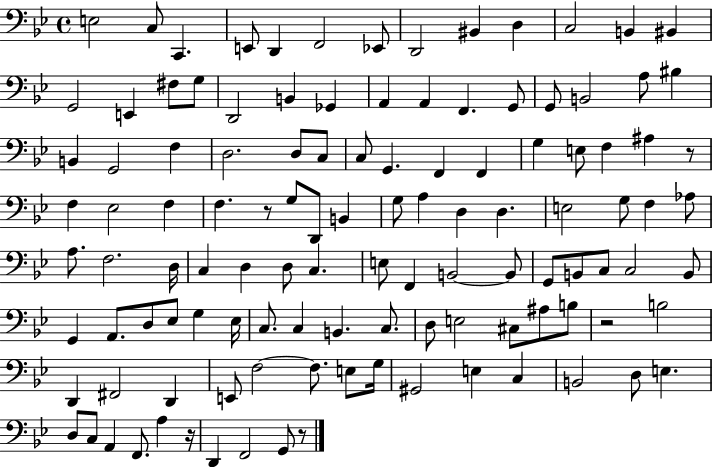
E3/h C3/e C2/q. E2/e D2/q F2/h Eb2/e D2/h B#2/q D3/q C3/h B2/q B#2/q G2/h E2/q F#3/e G3/e D2/h B2/q Gb2/q A2/q A2/q F2/q. G2/e G2/e B2/h A3/e B#3/q B2/q G2/h F3/q D3/h. D3/e C3/e C3/e G2/q. F2/q F2/q G3/q E3/e F3/q A#3/q R/e F3/q Eb3/h F3/q F3/q. R/e G3/e D2/e B2/q G3/e A3/q D3/q D3/q. E3/h G3/e F3/q Ab3/e A3/e. F3/h. D3/s C3/q D3/q D3/e C3/q. E3/e F2/q B2/h B2/e G2/e B2/e C3/e C3/h B2/e G2/q A2/e. D3/e Eb3/e G3/q Eb3/s C3/e. C3/q B2/q. C3/e. D3/e E3/h C#3/e A#3/e B3/e R/h B3/h D2/q F#2/h D2/q E2/e F3/h F3/e. E3/e G3/s G#2/h E3/q C3/q B2/h D3/e E3/q. D3/e C3/e A2/q F2/e. A3/q R/s D2/q F2/h G2/e R/e